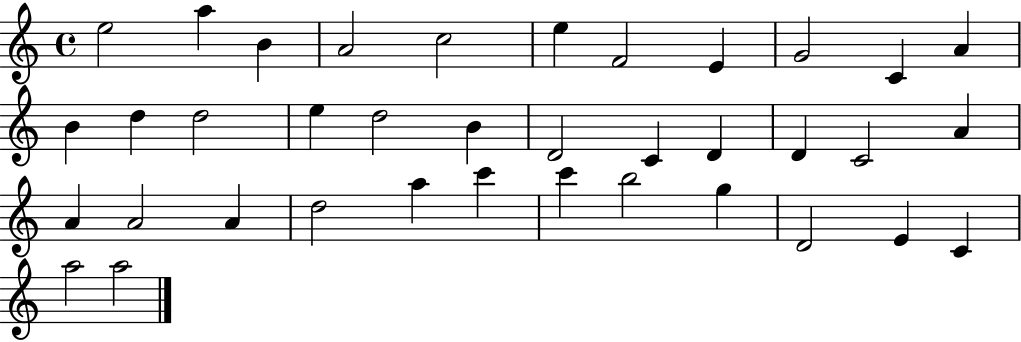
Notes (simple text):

E5/h A5/q B4/q A4/h C5/h E5/q F4/h E4/q G4/h C4/q A4/q B4/q D5/q D5/h E5/q D5/h B4/q D4/h C4/q D4/q D4/q C4/h A4/q A4/q A4/h A4/q D5/h A5/q C6/q C6/q B5/h G5/q D4/h E4/q C4/q A5/h A5/h